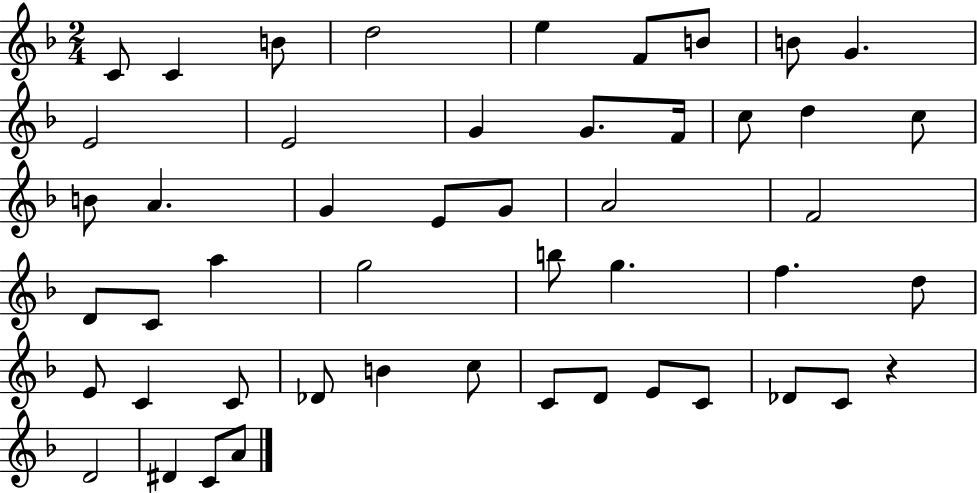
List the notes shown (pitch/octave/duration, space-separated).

C4/e C4/q B4/e D5/h E5/q F4/e B4/e B4/e G4/q. E4/h E4/h G4/q G4/e. F4/s C5/e D5/q C5/e B4/e A4/q. G4/q E4/e G4/e A4/h F4/h D4/e C4/e A5/q G5/h B5/e G5/q. F5/q. D5/e E4/e C4/q C4/e Db4/e B4/q C5/e C4/e D4/e E4/e C4/e Db4/e C4/e R/q D4/h D#4/q C4/e A4/e